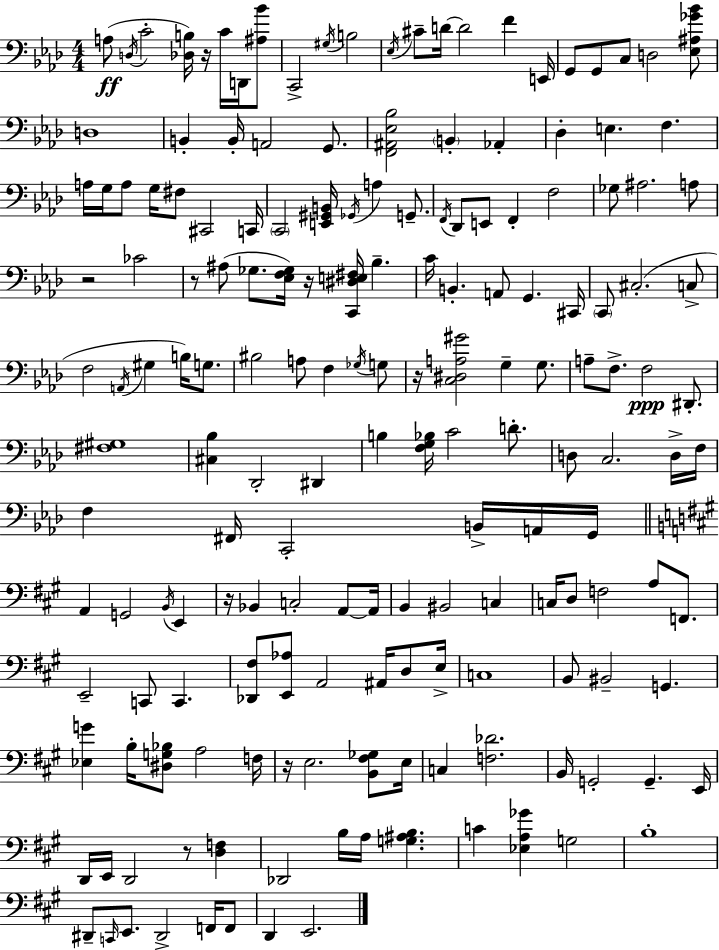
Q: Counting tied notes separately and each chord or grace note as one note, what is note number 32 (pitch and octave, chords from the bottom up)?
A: F3